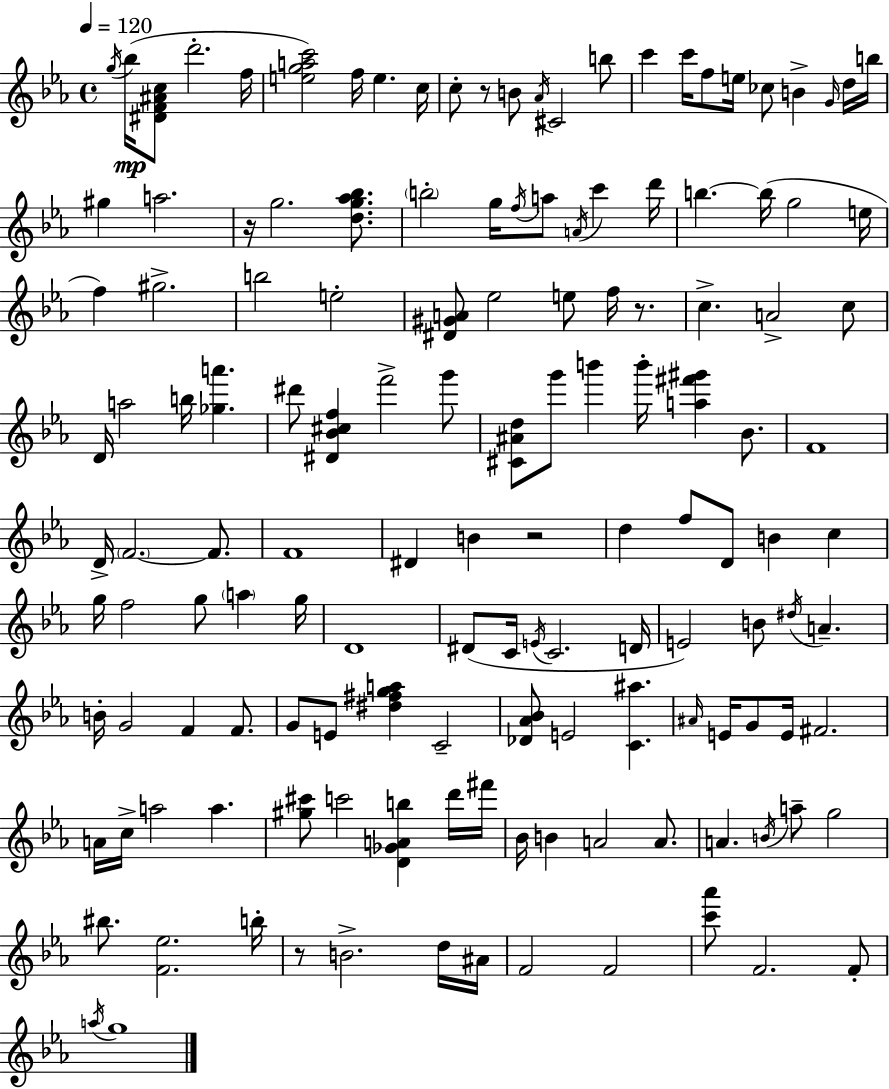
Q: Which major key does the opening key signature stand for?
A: Eb major